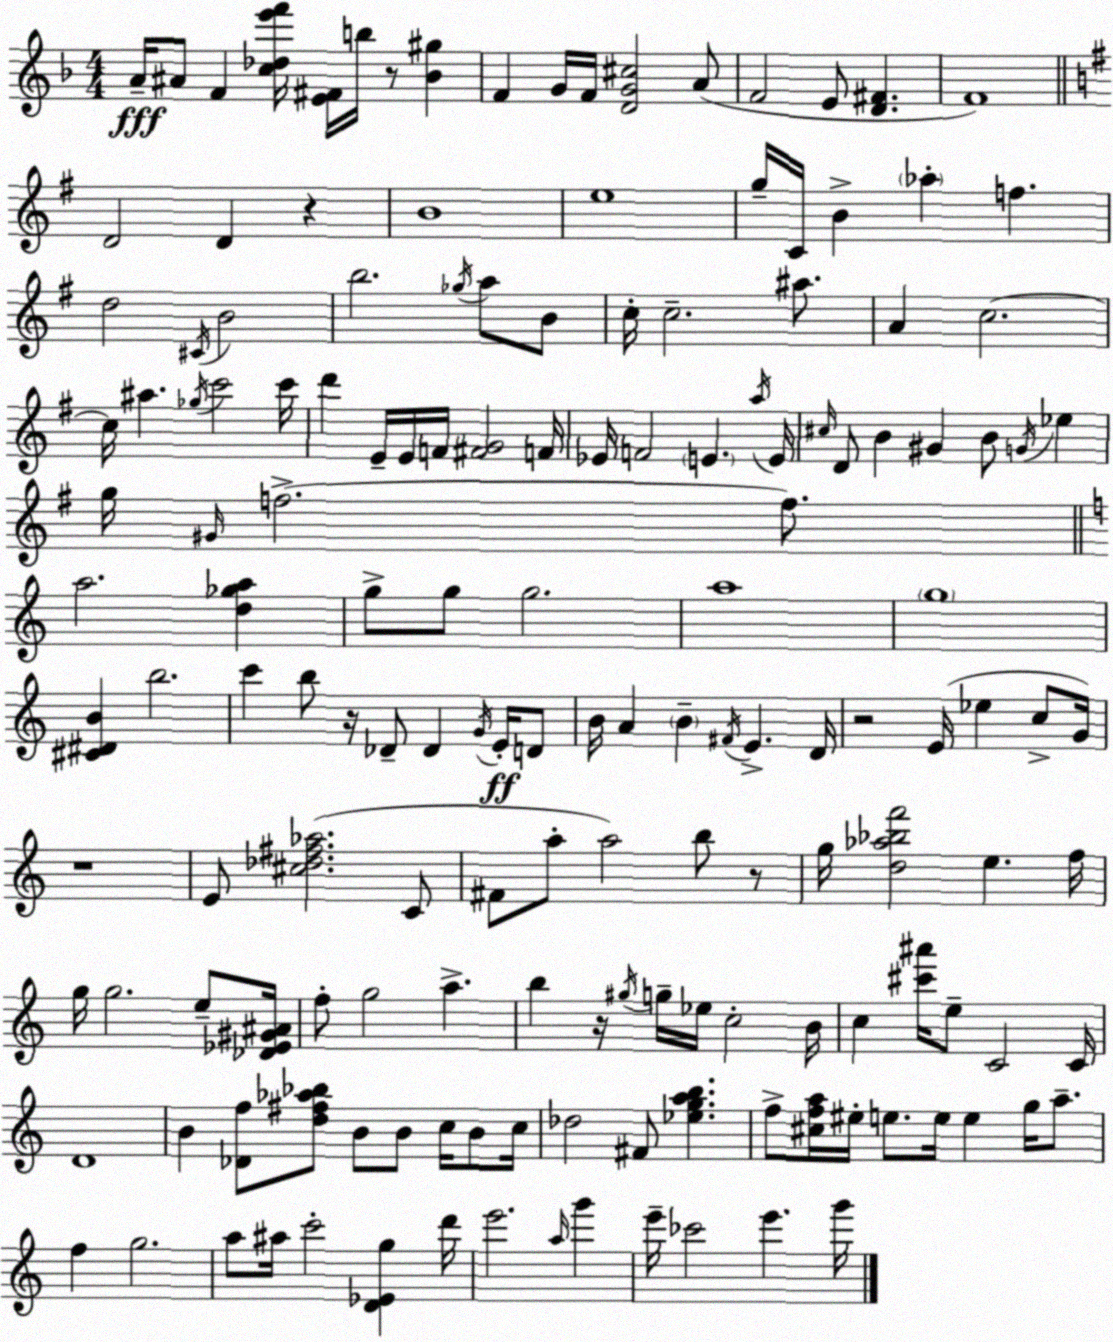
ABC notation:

X:1
T:
M:4/4
L:1/8
K:F
!fff!!tenuto!A/2 ^A F2 [c_de'f']/2 [E^F]/2 =b/2 z [_B^g]2 | F2 G/2 F/2 [DG^c]4 (A | F4 E [D^F]3 | F8) ||
K:G
D4 D2 z2 | B8 | e8 | !tenuto!g/2 C/2 !accent!B2 ._a2 =f3 |
d4 {/^C/2} B4 | b6 {/_g/2} a B | .c/2 !tenuto!c6 ^a3/2 | A2 c6- |
c/2 ^a3 {/_g/2} c'4 c'/2 | d'2 !tenuto!E/2 E/2 =F/2 [^FG]4 =F/2 | _E/2 =F4 =E3 {/a/2} =E/2 | {^c/2} D B2 ^G2 B {/=G/2} _e2 |
g/2 {^G/2} !accent!=f6- =f3/2 ||
K:C
a6 [d_ga]2 | !accent!g g g6 | a8 | g8 |
[^C^DB]2 b6 | c'2 b z/2 !tenuto!_D _D2 {/G/2} !ff!.E/2 =D | B/2 A2 !tenuto!B2 {/^F/2} !accent!E3 D/2 | z4 (E/2 _e2 !accent!c G/2) |
z8 | E ([^c_d^f_a]6 =C | ^F .a a4) b z | g/2 [d_a_bf']4 e3 f/2 |
g/2 g6 !tenuto!e [_D_E^G^A]/2 | .f g4 !accent!a3 | b2 z/2 {/^g/2} !tenuto!=g/2 _e/2 .c4 B/2 | c2 [^c'^a']/2 !tenuto!e =C4 =C/2 |
D8 | B2 [_Df] [=d^f_a_b] =B =B c/2 =B c/2 | _d4 ^F [_egab]3 | !accent!f [^cfa]/2 .^e/2 =e3/2 =e/2 =e2 g/2 !tenuto!a3/2 |
f2 g6 | a ^a/2 .c'4 [D_Eg]2 d'/2 | e'6 {a/2} g'2 | !tenuto!e'/2 _c'4 e'3 g'/2 |]